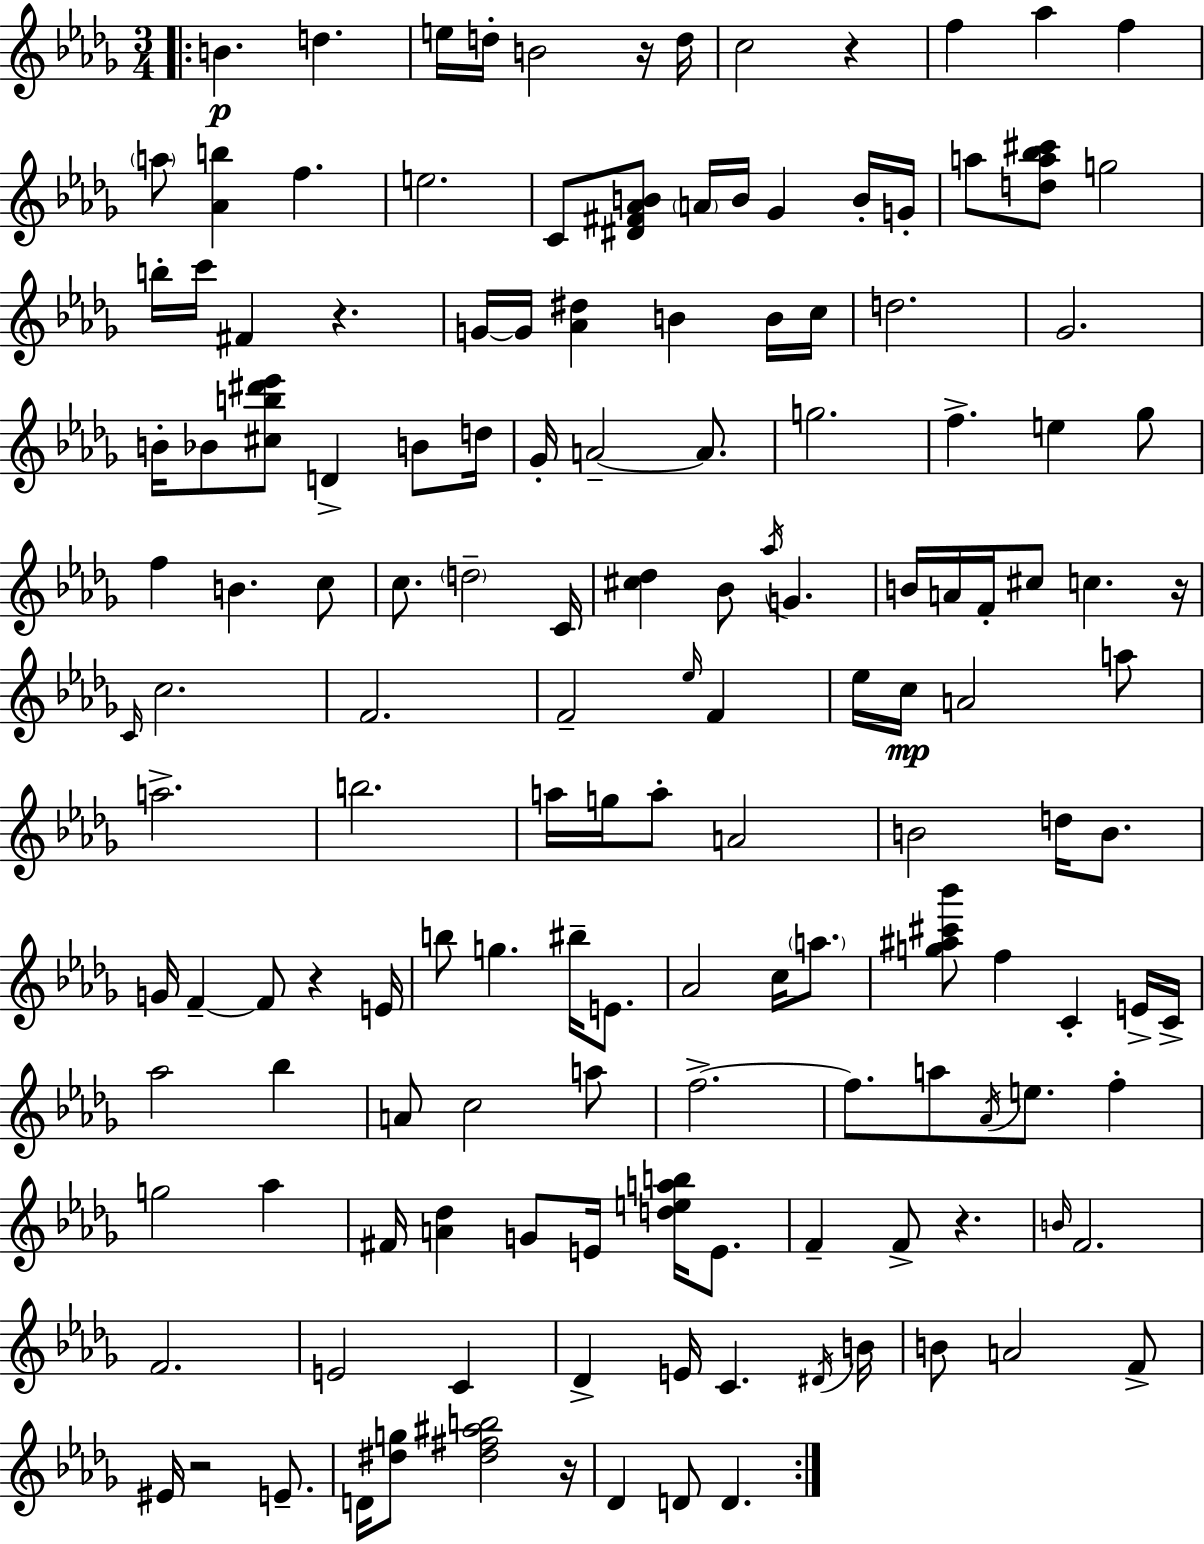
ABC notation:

X:1
T:
M:3/4
L:1/8
K:Bbm
|: !p!=B3 =d3 | =e/2 .=d/2 =B4 z/2 =d/2 | c4 z2 | f2 a2 f2 |
=a [_A=b]2 f3 | =e6 | C [^D^FA=B] =A/2 =B/2 G2 .=B/2 .=G/2 | =a [=d=ab^c'] =g4 |
.=b/2 c'/2 ^F2 z3 | =G/2- =G/2 [A^d]2 =B2 =B/2 c/2 | =d6 | G6 |
.=B/2 _B [^c=b^d'e'] !accent!=D2 =B =d/2 | .G/2 !tenuto!=A4- =A3/2 | =g6 | !accent!f3 =e2 g |
f2 =B3 c | c3/2 !tenuto!=d4 C/2 | [^cd]2 B {/a/2} =G3 | =B/2 =A/2 .F/2 ^c =c3 z/2 |
{C/2} c6 | F6 | !tenuto!F4 {e/2} F2 | e/2 !mp!c/2 =A4 =a |
!accent!=a6 | =b6 | =a/2 =g/2 .=a =A4 | =B4 =d/2 =B3/2 |
=G/2 !tenuto!F2- F z2 =E/2 | =b =g3 !tenuto!^b/2 =E3/2 | A4 c/2 =a3/2 | [=g^a^c'b'] f2 .=C2 !accent!=E/2 !accent!=C/2 |
a4 b2 | =A c4 =a | !accent!f6- | f3/2 =a {/_A/2} =e3/2 .f2 |
=g4 a2 | ^F/2 [=Ad]2 =G =E/2 [=d=e=a=b]/2 =E3/2 | !tenuto!F2 !accent!F z3 | {=B/2} F6 |
F6 | =E4 C2 | !accent!D2 =E/2 C3 {/^D/2} =B/2 | =B =A4 !accent!F |
^E/2 z4 !tenuto!=E3/2 | =D/2 [^d=g] [^d^f^a=b]4 z/2 | D2 =D =D3 :|